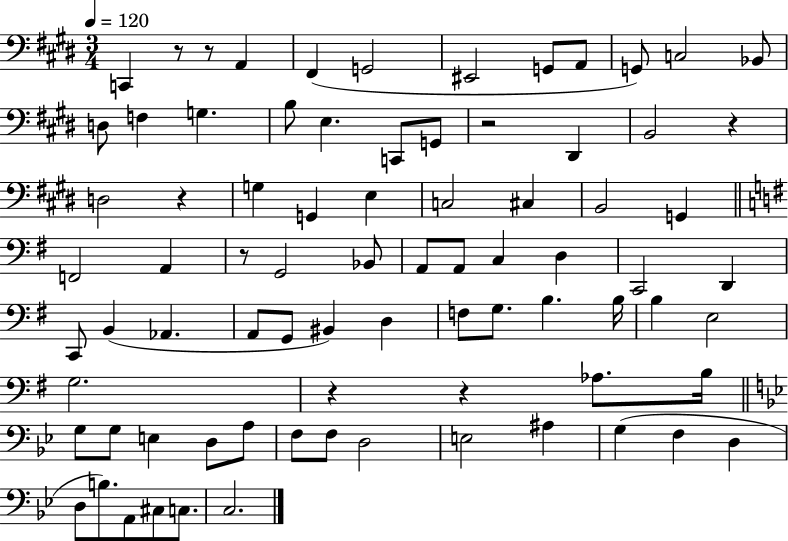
C2/q R/e R/e A2/q F#2/q G2/h E#2/h G2/e A2/e G2/e C3/h Bb2/e D3/e F3/q G3/q. B3/e E3/q. C2/e G2/e R/h D#2/q B2/h R/q D3/h R/q G3/q G2/q E3/q C3/h C#3/q B2/h G2/q F2/h A2/q R/e G2/h Bb2/e A2/e A2/e C3/q D3/q C2/h D2/q C2/e B2/q Ab2/q. A2/e G2/e B#2/q D3/q F3/e G3/e. B3/q. B3/s B3/q E3/h G3/h. R/q R/q Ab3/e. B3/s G3/e G3/e E3/q D3/e A3/e F3/e F3/e D3/h E3/h A#3/q G3/q F3/q D3/q D3/e B3/e. A2/e C#3/e C3/e. C3/h.